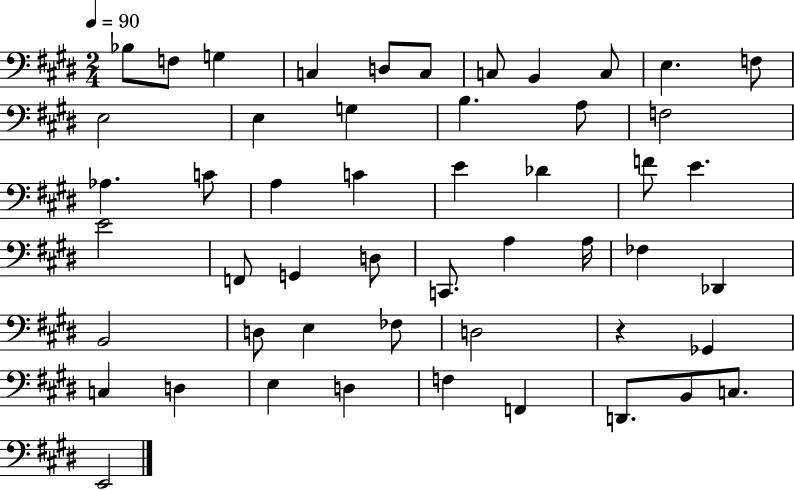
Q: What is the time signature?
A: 2/4